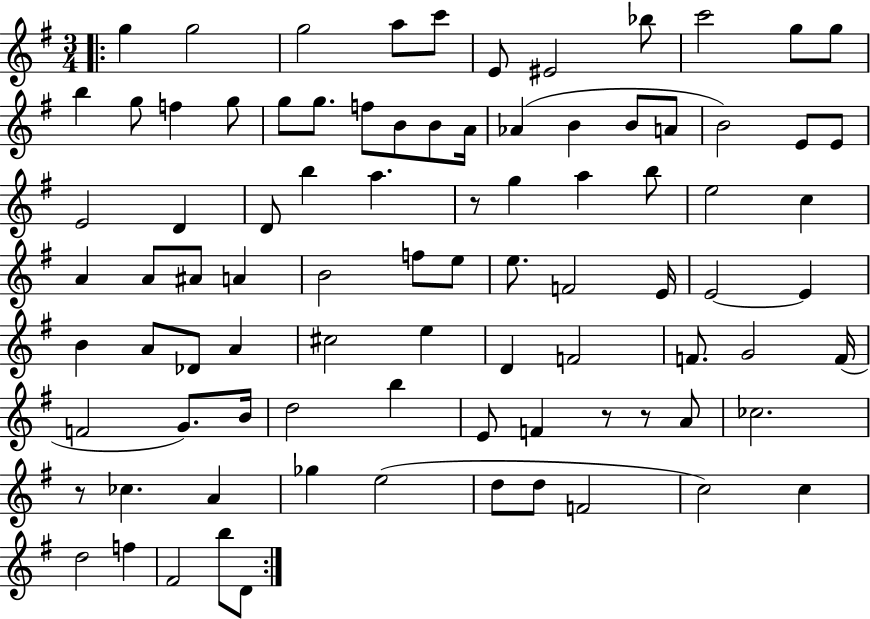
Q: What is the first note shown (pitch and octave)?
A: G5